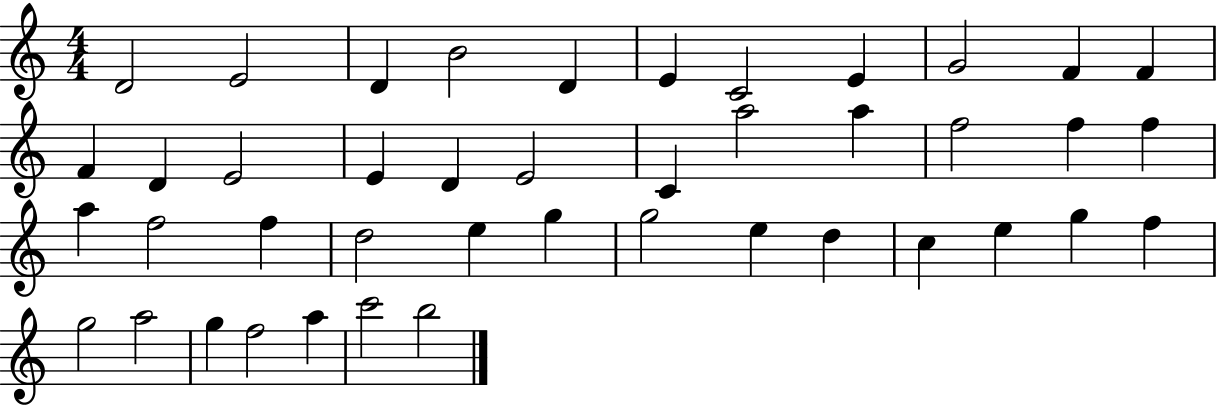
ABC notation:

X:1
T:
M:4/4
L:1/8
K:C
D4 E4 | D2 B4 D2 | E2 C4 E2 | G4 F2 F2 |
F2 D2 E4 | E2 D2 E4 | C2 a4 a2 | f4 f2 f2 |
a2 f4 f2 | d4 e2 g2 | g4 e2 d2 | c2 e2 g2 f2 |
g4 a4 | g2 f4 a2 | c'4 b4 |]